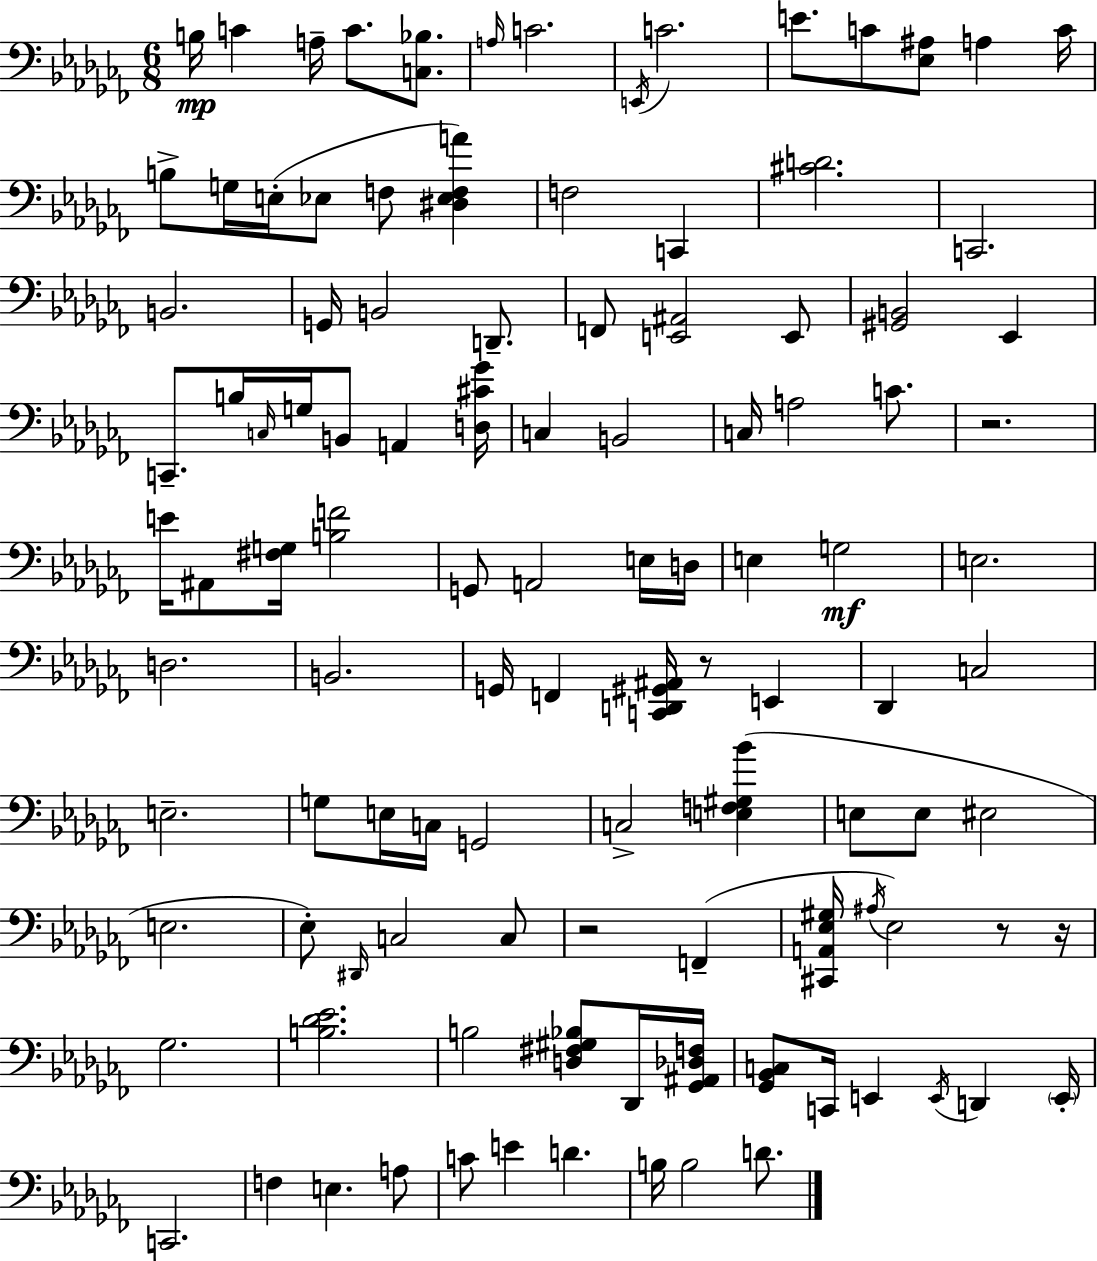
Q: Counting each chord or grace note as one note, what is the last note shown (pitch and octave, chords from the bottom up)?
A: D4